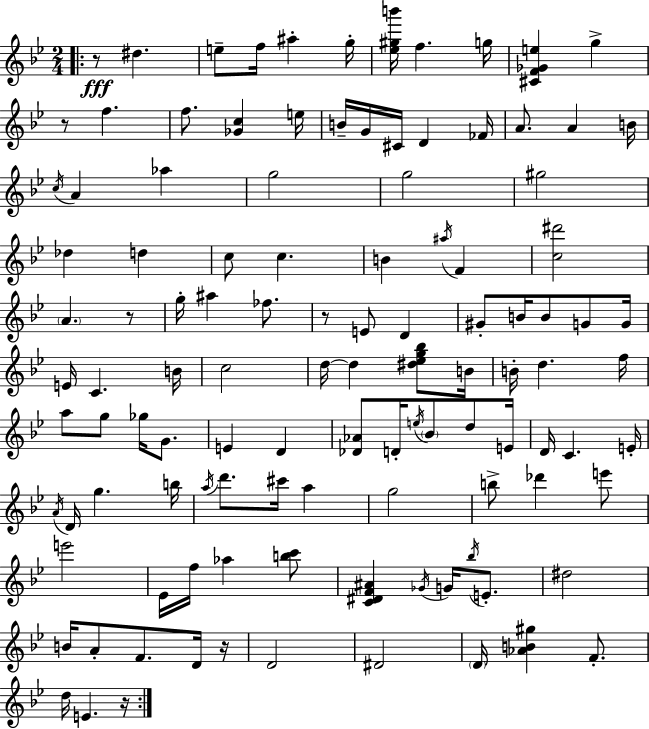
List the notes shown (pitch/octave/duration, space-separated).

R/e D#5/q. E5/e F5/s A#5/q G5/s [Eb5,G#5,B6]/s F5/q. G5/s [C#4,F4,Gb4,E5]/q G5/q R/e F5/q. F5/e. [Gb4,C5]/q E5/s B4/s G4/s C#4/s D4/q Fb4/s A4/e. A4/q B4/s {C5/s} A4/q Ab5/q G5/h G5/h G#5/h Db5/q D5/q C5/e C5/q. B4/q {A#5/s} F4/q [C5,D#6]/h A4/q. R/e G5/s A#5/q Fb5/e. R/e E4/e D4/q G#4/e B4/s B4/e G4/e G4/s E4/s C4/q. B4/s C5/h D5/s D5/q [D#5,Eb5,G5,Bb5]/e B4/s B4/s D5/q. F5/s A5/e G5/e Gb5/s G4/e. E4/q D4/q [Db4,Ab4]/e D4/s {E5/s} Bb4/e D5/e E4/s D4/s C4/q. E4/s {A4/s} D4/s G5/q. B5/s {A5/s} D6/e. C#6/s A5/q G5/h B5/e Db6/q E6/e E6/h Eb4/s F5/s Ab5/q [B5,C6]/e [C4,D#4,F4,A#4]/q {Gb4/s} G4/s {Bb5/s} E4/e. D#5/h B4/s A4/e F4/e. D4/s R/s D4/h D#4/h D4/s [Ab4,B4,G#5]/q F4/e. D5/s E4/q. R/s